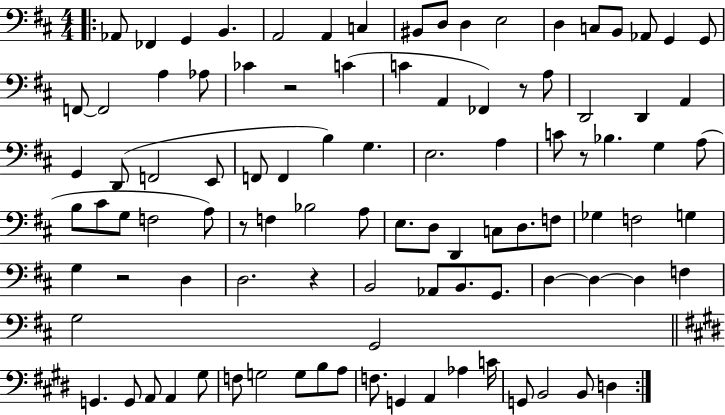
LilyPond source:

{
  \clef bass
  \numericTimeSignature
  \time 4/4
  \key d \major
  \repeat volta 2 { \bar ".|:" aes,8 fes,4 g,4 b,4. | a,2 a,4 c4 | bis,8 d8 d4 e2 | d4 c8 b,8 aes,8 g,4 g,8 | \break f,8~ f,2 a4 aes8 | ces'4 r2 c'4( | c'4 a,4 fes,4) r8 a8 | d,2 d,4 a,4 | \break g,4 d,8( f,2 e,8 | f,8 f,4 b4) g4. | e2. a4 | c'8 r8 bes4. g4 a8( | \break b8 cis'8 g8 f2 a8) | r8 f4 bes2 a8 | e8. d8 d,4 c8 d8. f8 | ges4 f2 g4 | \break g4 r2 d4 | d2. r4 | b,2 aes,8 b,8. g,8. | d4~ d4~ d4 f4 | \break g2 g,2 | \bar "||" \break \key e \major g,4. g,8 a,8 a,4 gis8 | f8 g2 g8 b8 a8 | f8. g,4 a,4 aes4 c'16 | g,8 b,2 b,8 d4 | \break }
}